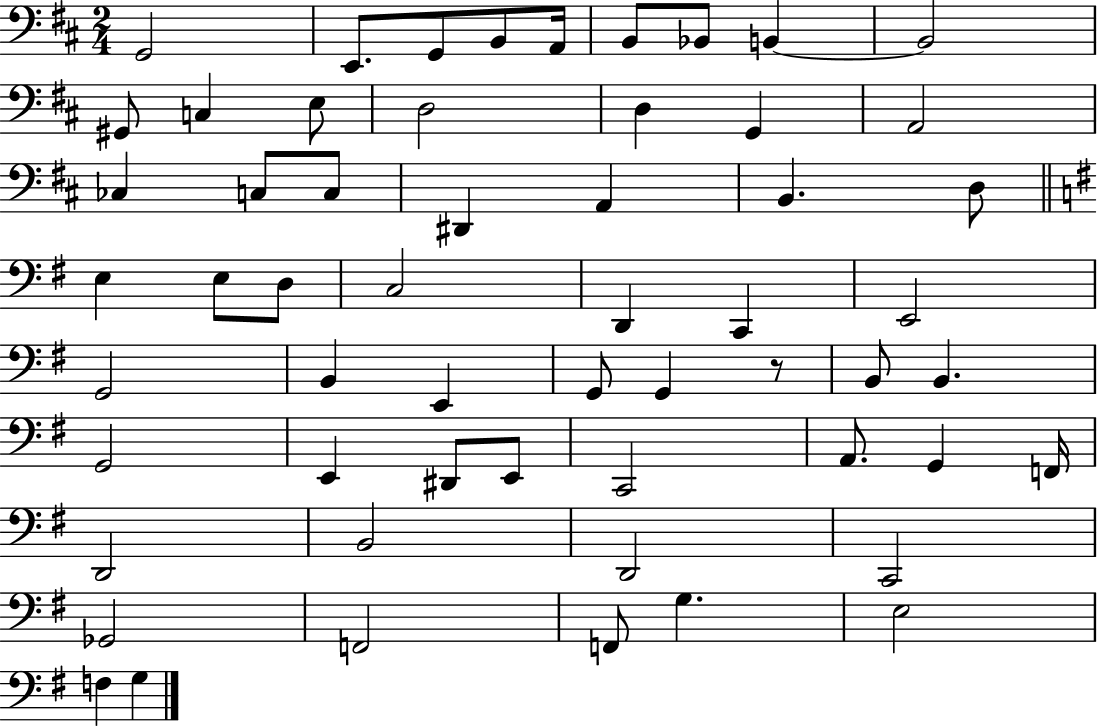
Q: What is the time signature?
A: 2/4